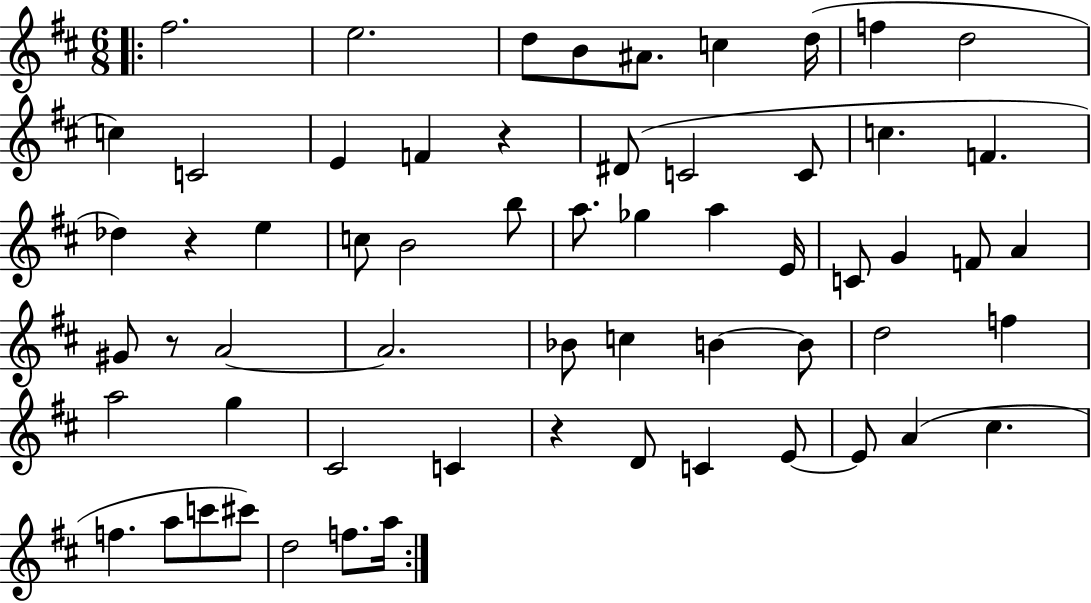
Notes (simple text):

F#5/h. E5/h. D5/e B4/e A#4/e. C5/q D5/s F5/q D5/h C5/q C4/h E4/q F4/q R/q D#4/e C4/h C4/e C5/q. F4/q. Db5/q R/q E5/q C5/e B4/h B5/e A5/e. Gb5/q A5/q E4/s C4/e G4/q F4/e A4/q G#4/e R/e A4/h A4/h. Bb4/e C5/q B4/q B4/e D5/h F5/q A5/h G5/q C#4/h C4/q R/q D4/e C4/q E4/e E4/e A4/q C#5/q. F5/q. A5/e C6/e C#6/e D5/h F5/e. A5/s